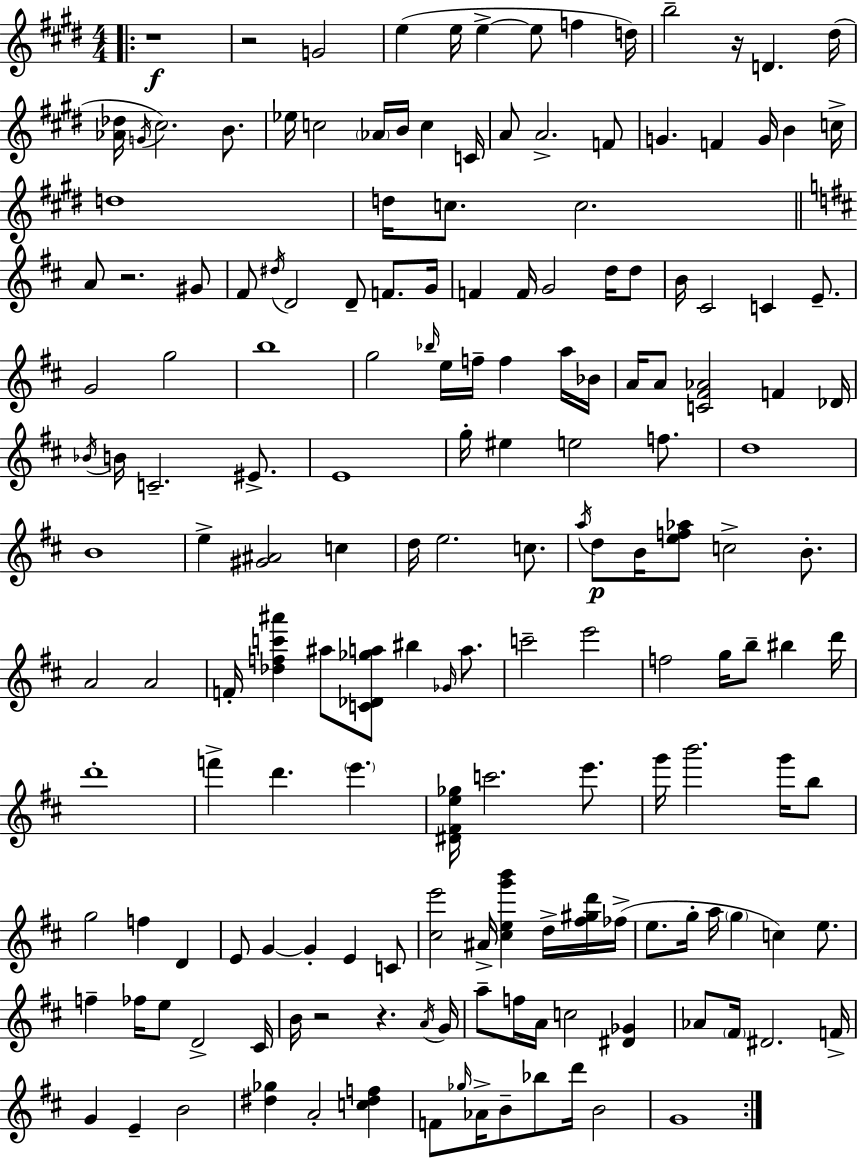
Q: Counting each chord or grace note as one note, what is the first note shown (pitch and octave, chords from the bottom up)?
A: G4